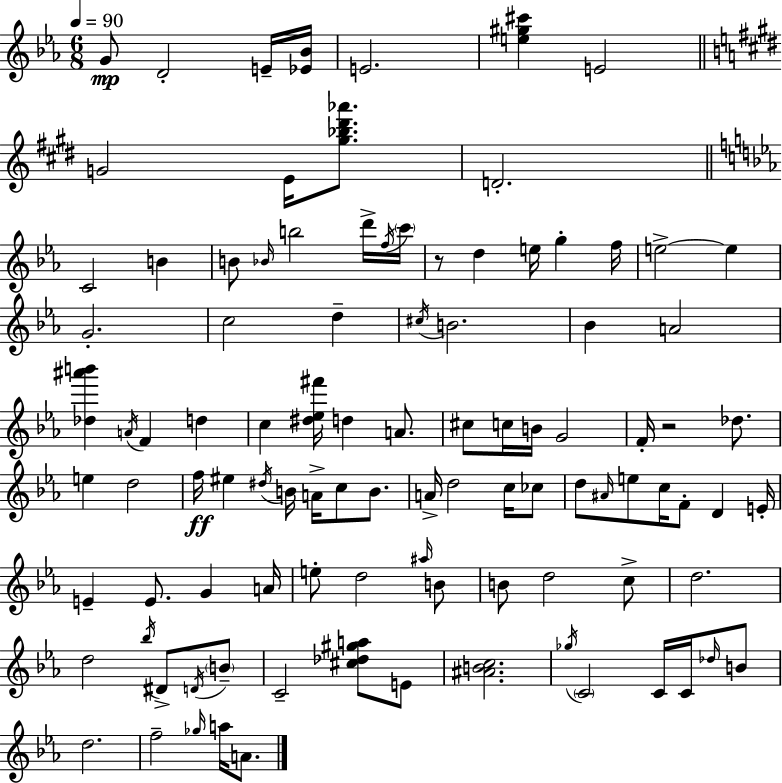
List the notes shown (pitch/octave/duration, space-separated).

G4/e D4/h E4/s [Eb4,Bb4]/s E4/h. [E5,G#5,C#6]/q E4/h G4/h E4/s [G#5,Bb5,D#6,Ab6]/e. D4/h. C4/h B4/q B4/e {Bb4/s} B5/h D6/s {F5/s} C6/s R/e D5/q E5/s G5/q F5/s E5/h E5/q G4/h. C5/h D5/q {C#5/s} B4/h. Bb4/q A4/h [Db5,A#6,B6]/q {A4/s} F4/q D5/q C5/q [D#5,Eb5,F#6]/s D5/q A4/e. C#5/e C5/s B4/s G4/h F4/s R/h Db5/e. E5/q D5/h F5/s E#5/q {D#5/s} B4/s A4/s C5/e B4/e. A4/s D5/h C5/s Cb5/e D5/e {A#4/s} E5/e C5/s F4/e D4/q E4/s E4/q E4/e. G4/q A4/s E5/e D5/h {A#5/s} B4/e B4/e D5/h C5/e D5/h. D5/h {Bb5/s} D#4/e {D4/s} B4/e C4/h [C#5,Db5,G#5,A5]/e E4/e [A#4,B4,C5]/h. {Gb5/s} C4/h C4/s C4/s {Db5/s} B4/e D5/h. F5/h {Gb5/s} A5/s A4/e.